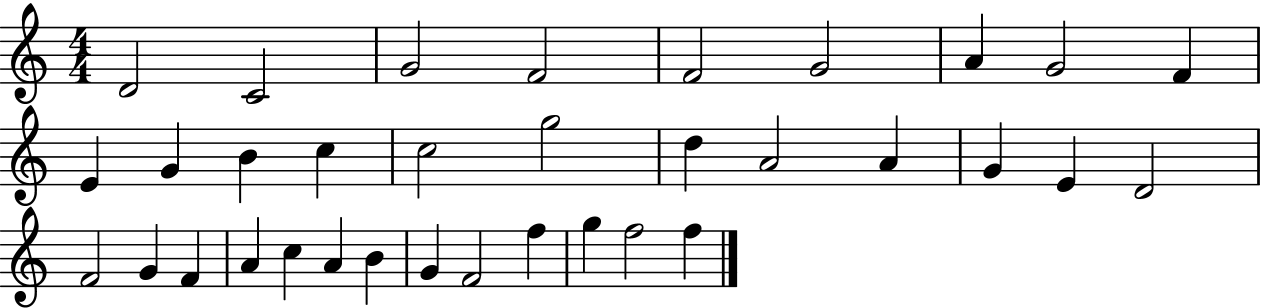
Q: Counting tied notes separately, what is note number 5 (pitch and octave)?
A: F4